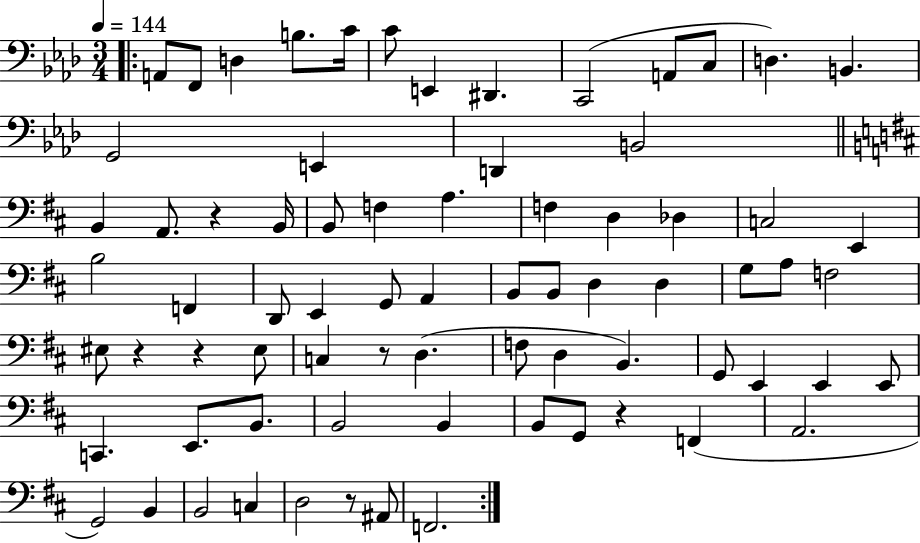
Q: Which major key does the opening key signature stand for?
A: Ab major